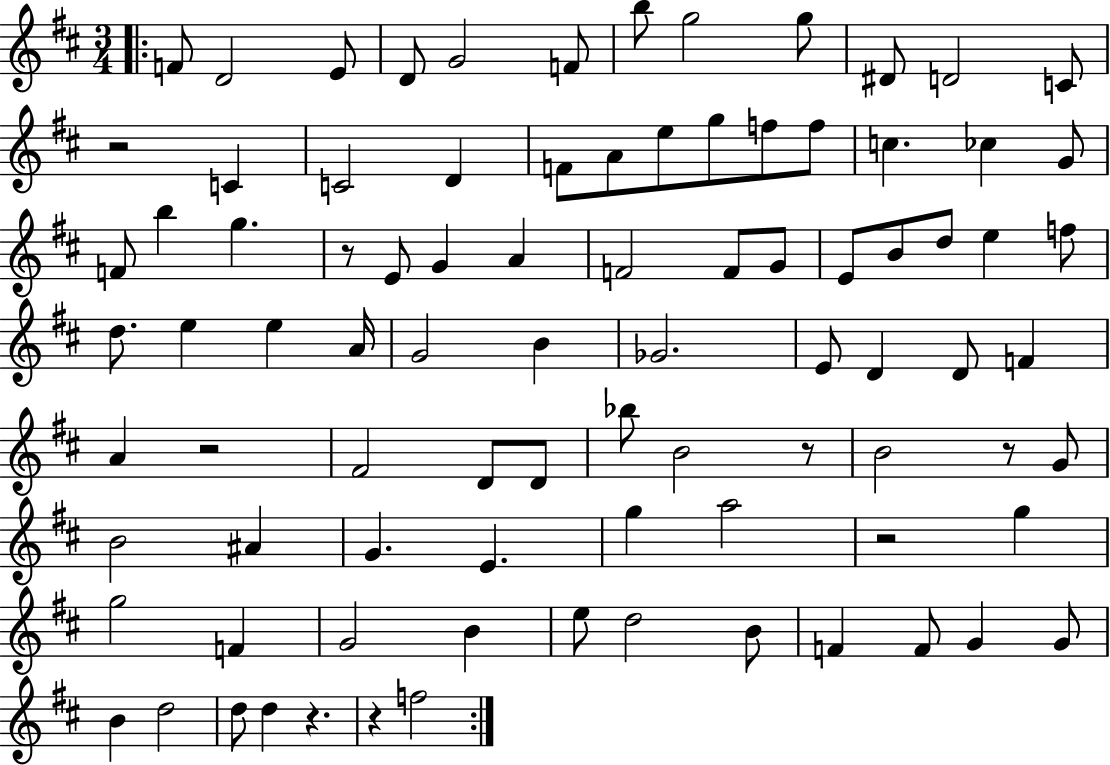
F4/e D4/h E4/e D4/e G4/h F4/e B5/e G5/h G5/e D#4/e D4/h C4/e R/h C4/q C4/h D4/q F4/e A4/e E5/e G5/e F5/e F5/e C5/q. Cb5/q G4/e F4/e B5/q G5/q. R/e E4/e G4/q A4/q F4/h F4/e G4/e E4/e B4/e D5/e E5/q F5/e D5/e. E5/q E5/q A4/s G4/h B4/q Gb4/h. E4/e D4/q D4/e F4/q A4/q R/h F#4/h D4/e D4/e Bb5/e B4/h R/e B4/h R/e G4/e B4/h A#4/q G4/q. E4/q. G5/q A5/h R/h G5/q G5/h F4/q G4/h B4/q E5/e D5/h B4/e F4/q F4/e G4/q G4/e B4/q D5/h D5/e D5/q R/q. R/q F5/h